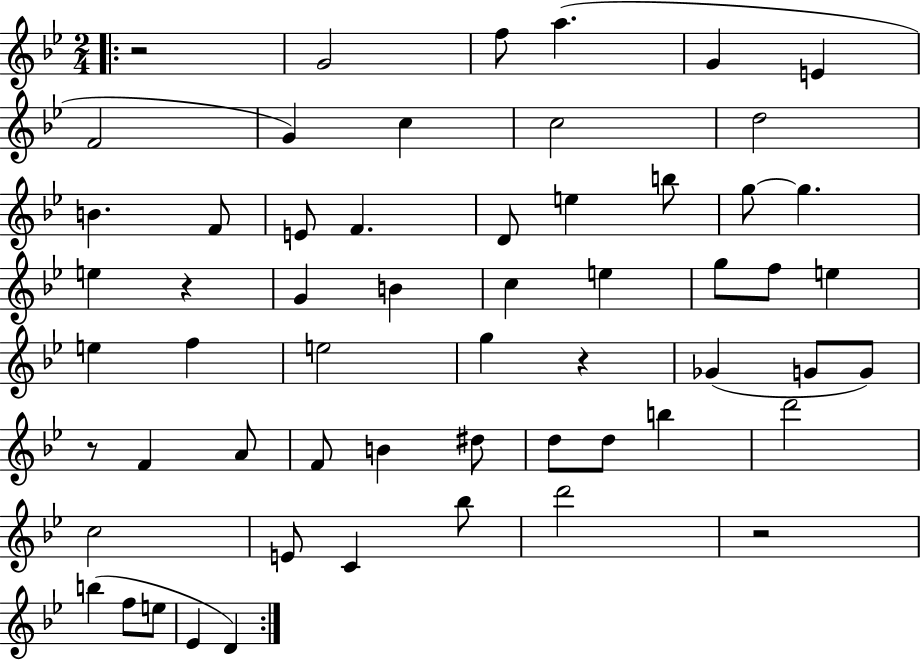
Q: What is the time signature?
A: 2/4